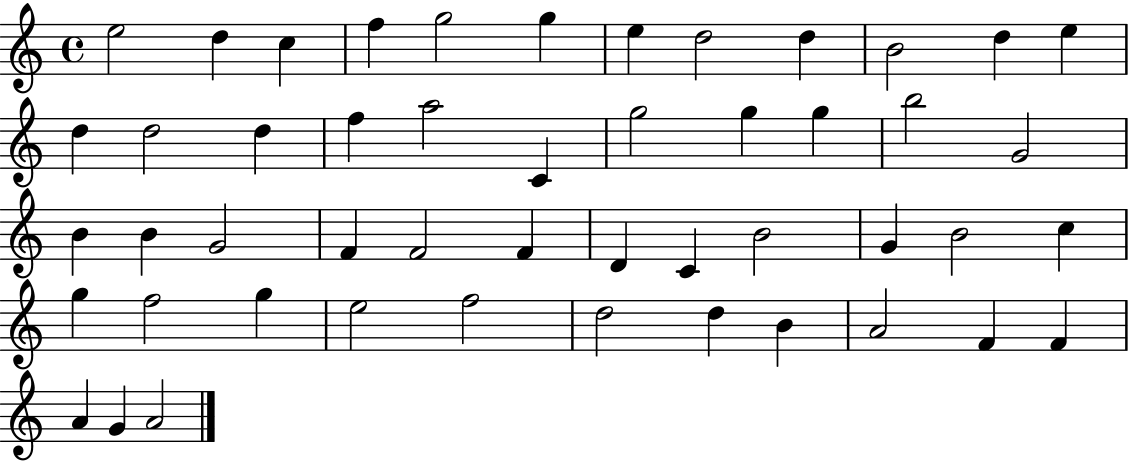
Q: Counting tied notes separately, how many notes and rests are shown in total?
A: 49